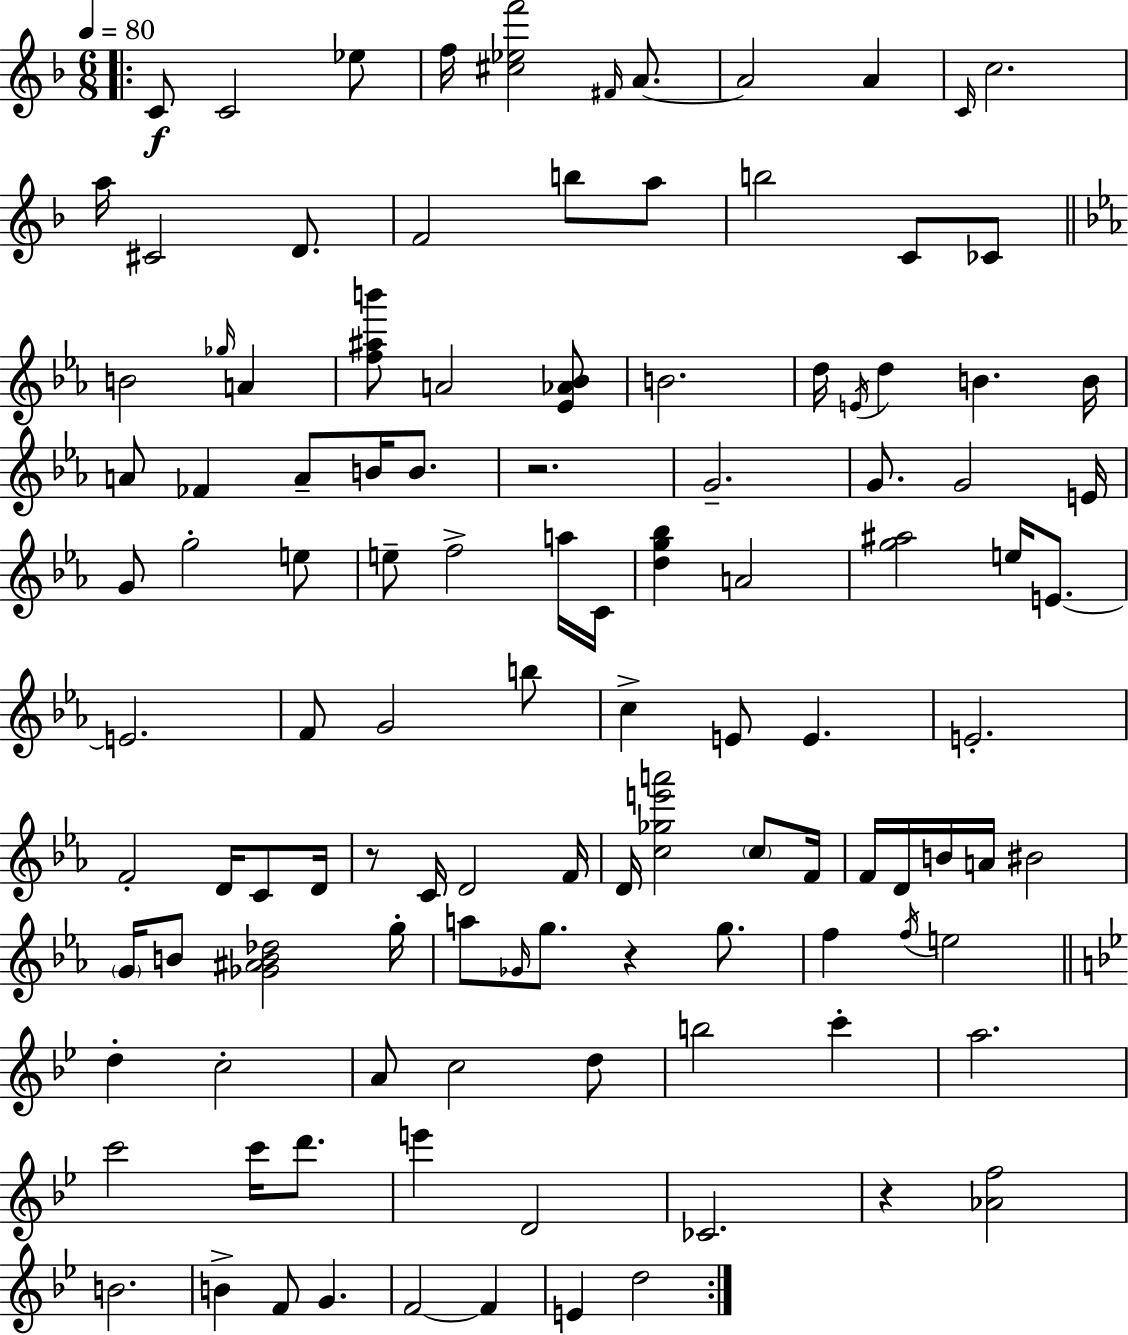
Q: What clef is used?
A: treble